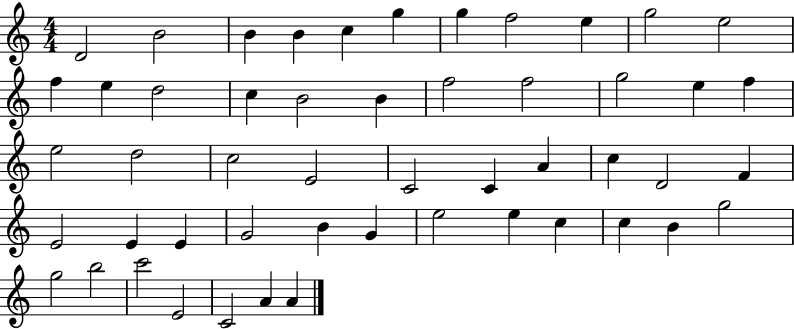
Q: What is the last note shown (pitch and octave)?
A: A4